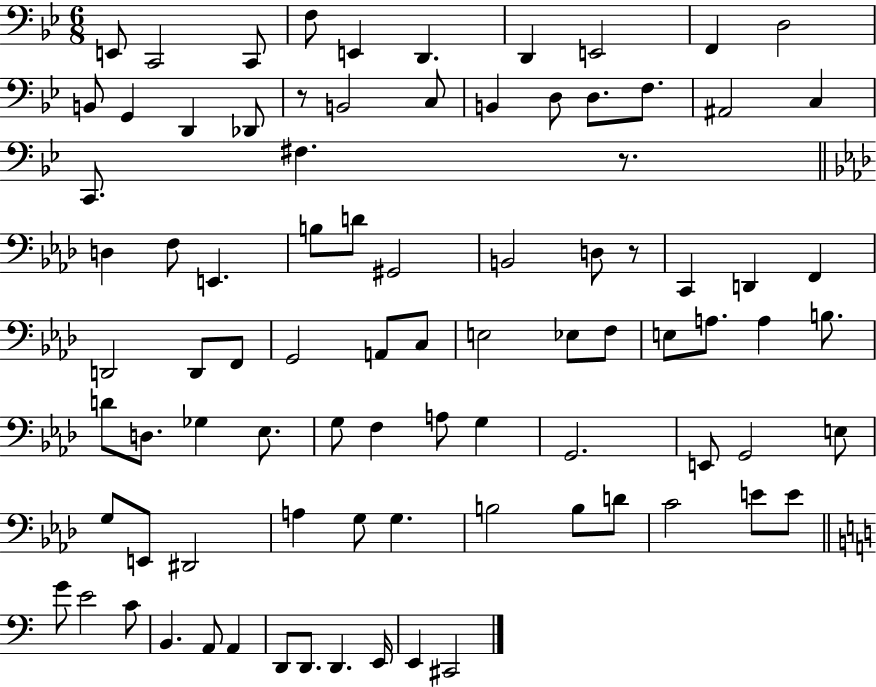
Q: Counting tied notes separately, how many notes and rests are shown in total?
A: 87